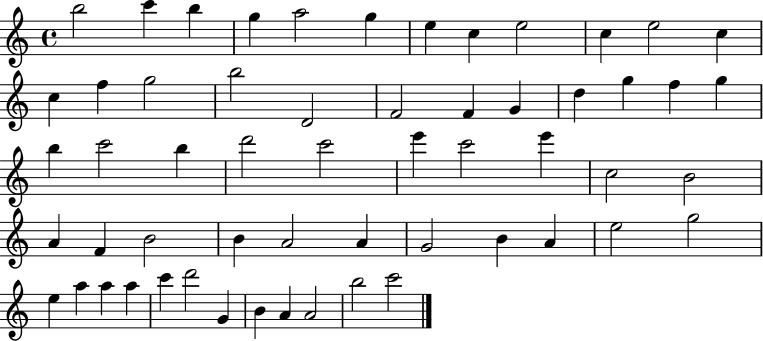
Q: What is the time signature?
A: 4/4